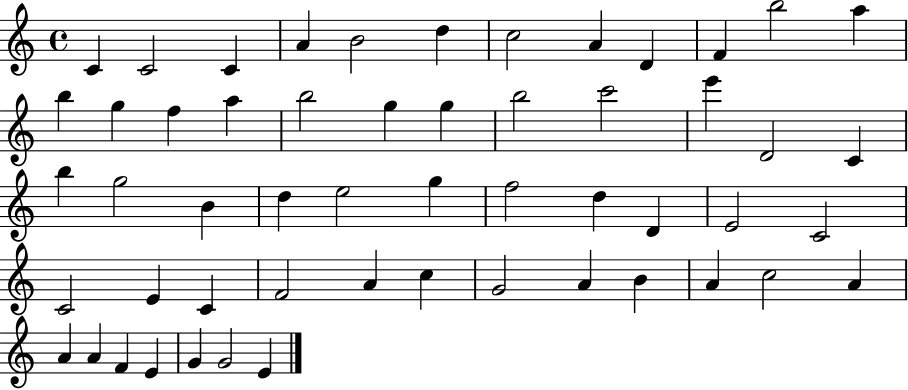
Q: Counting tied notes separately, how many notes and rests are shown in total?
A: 54